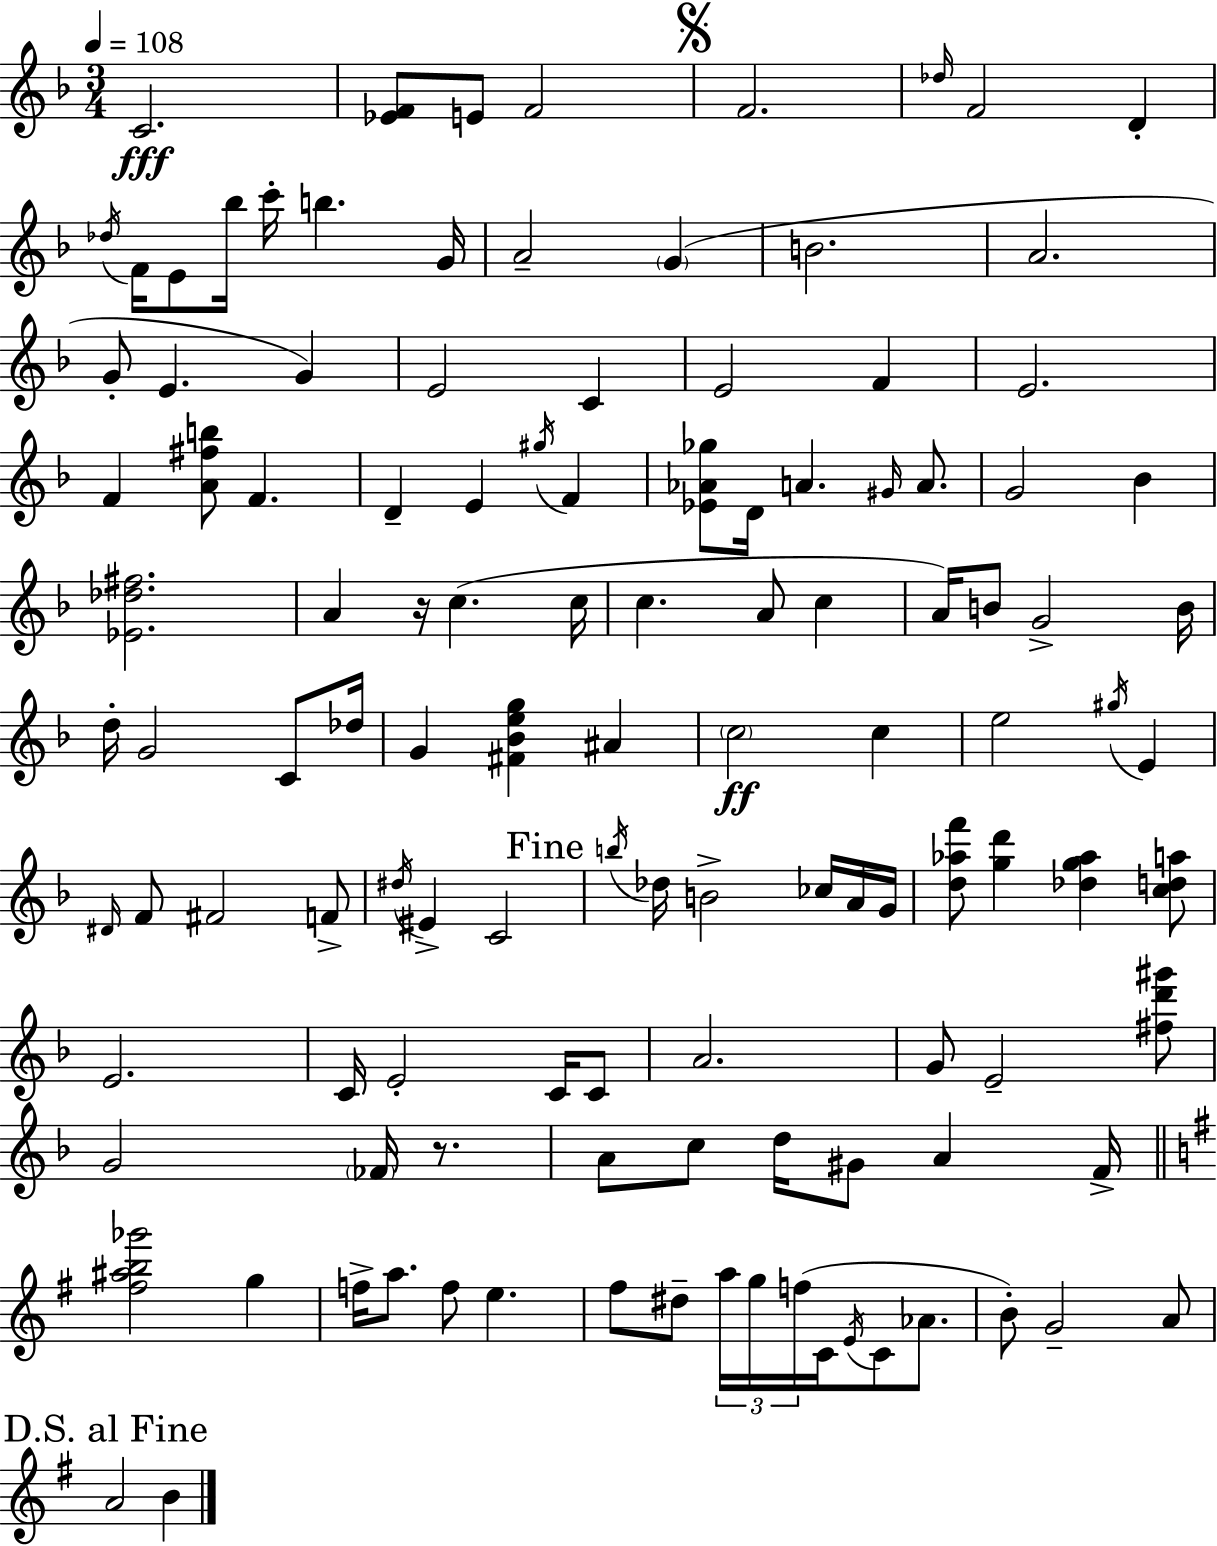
X:1
T:
M:3/4
L:1/8
Q:1/4=108
K:F
!fff!C6 | [_EF] =E F4 !segno!| F6 | {_d/2} F4 .=D2 |
{/_d/2} F/2 E b/2 .c'/2 =b3 G/2 | !tenuto!A4 (G2 | =B6 | A6 |
.G E3 G2) | E4 C2 | E4 F2 | E6 |
F2 [A^f=b] =F3 | !tenuto!D2 E2 {/^g/2} F2 | [_E_A_g] D/2 =A3 {^G/2} =A3/2 | G4 B2 |
[_E_d^f]6 | A2 z/2 (c3 c/2 | c3 A c2 | A/2) =B !accent!G4 =B/2 |
.d/2 G4 C _d/2 | G2 [^FBeg]2 ^A2 | !ff!c4 c2 | e4 {/^g/2} E2 |
{^D/2} F ^F4 !accent!=F | {/^d/2} !accent!^E2 C4 "^Fine"| {/=b/2} _d/2 !accent!=B4 _c/2 A/2 G/2 | [d_af'] [gd']2 [_dg_a]2 [c=d=a] |
E6 | C/2 .E4 C/2 C | A6 | G !tenuto!E4 [^fd'^g'] |
G4 _F/2 z3/2 | A c d/2 ^G A2 !accent!F/2 ||
K:G
[f^ab_g']4 =g2 | !accent!=f/2 a3/2 =f e3 | f !tenuto!^d (3a/2 g/2 (=f/2 C/2 {/E/2} C _A3/2 | .B) !tenuto!G4 A |
A4 B2 "^D.S. al Fine"|]